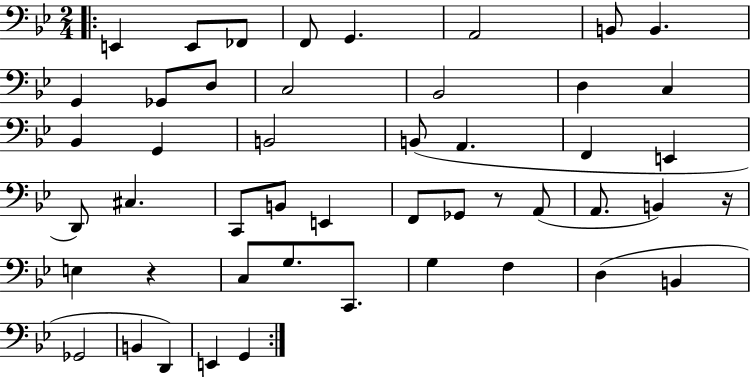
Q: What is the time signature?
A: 2/4